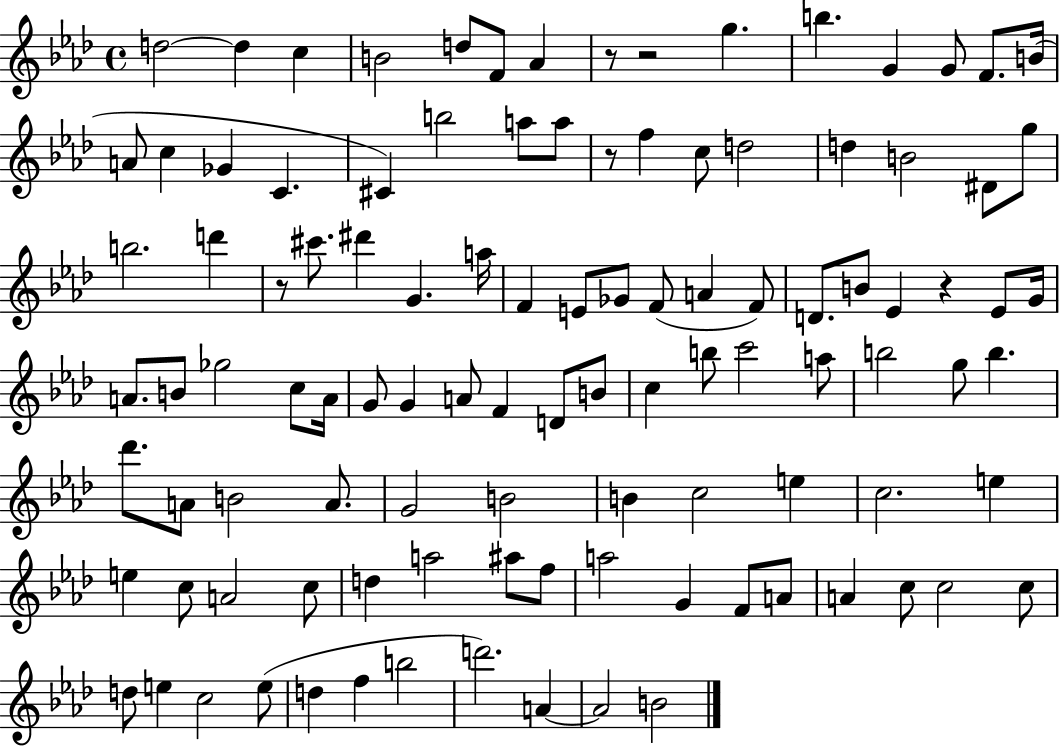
D5/h D5/q C5/q B4/h D5/e F4/e Ab4/q R/e R/h G5/q. B5/q. G4/q G4/e F4/e. B4/s A4/e C5/q Gb4/q C4/q. C#4/q B5/h A5/e A5/e R/e F5/q C5/e D5/h D5/q B4/h D#4/e G5/e B5/h. D6/q R/e C#6/e. D#6/q G4/q. A5/s F4/q E4/e Gb4/e F4/e A4/q F4/e D4/e. B4/e Eb4/q R/q Eb4/e G4/s A4/e. B4/e Gb5/h C5/e A4/s G4/e G4/q A4/e F4/q D4/e B4/e C5/q B5/e C6/h A5/e B5/h G5/e B5/q. Db6/e. A4/e B4/h A4/e. G4/h B4/h B4/q C5/h E5/q C5/h. E5/q E5/q C5/e A4/h C5/e D5/q A5/h A#5/e F5/e A5/h G4/q F4/e A4/e A4/q C5/e C5/h C5/e D5/e E5/q C5/h E5/e D5/q F5/q B5/h D6/h. A4/q A4/h B4/h